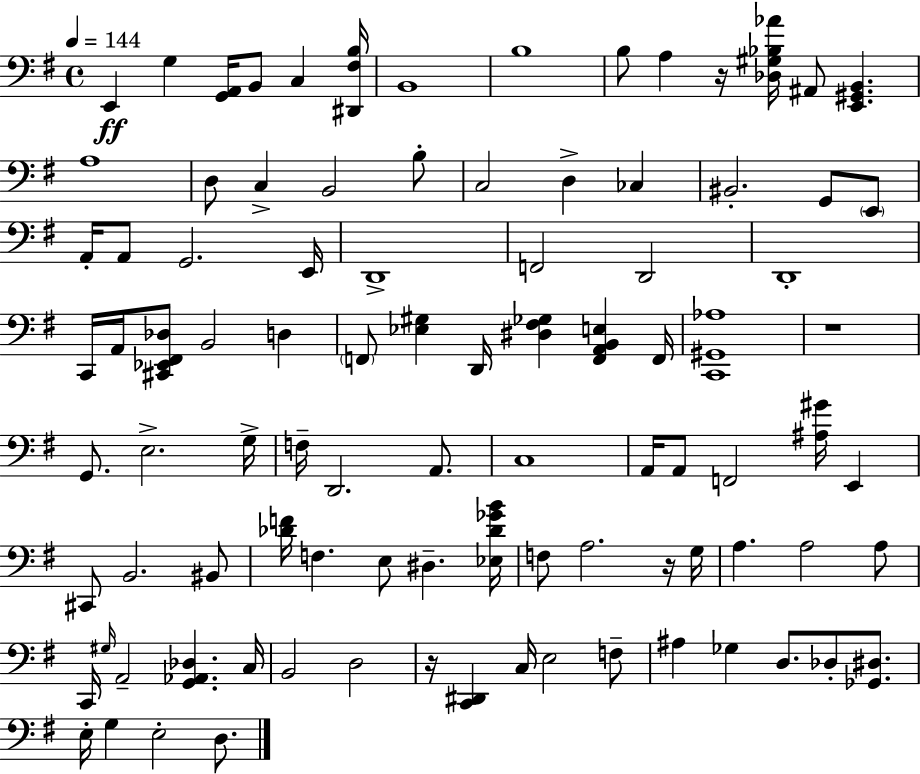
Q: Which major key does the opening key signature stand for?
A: G major